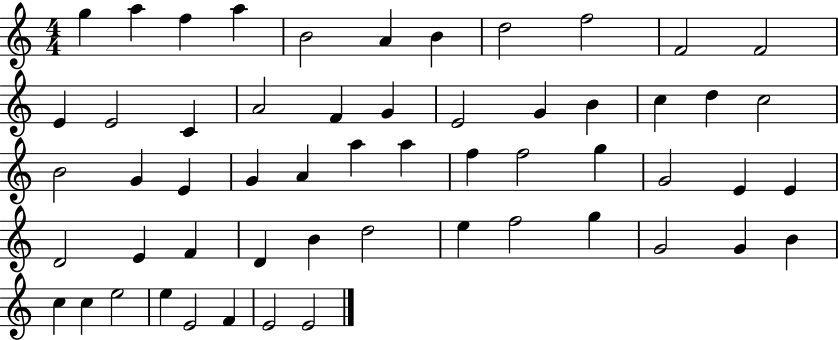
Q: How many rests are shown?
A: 0